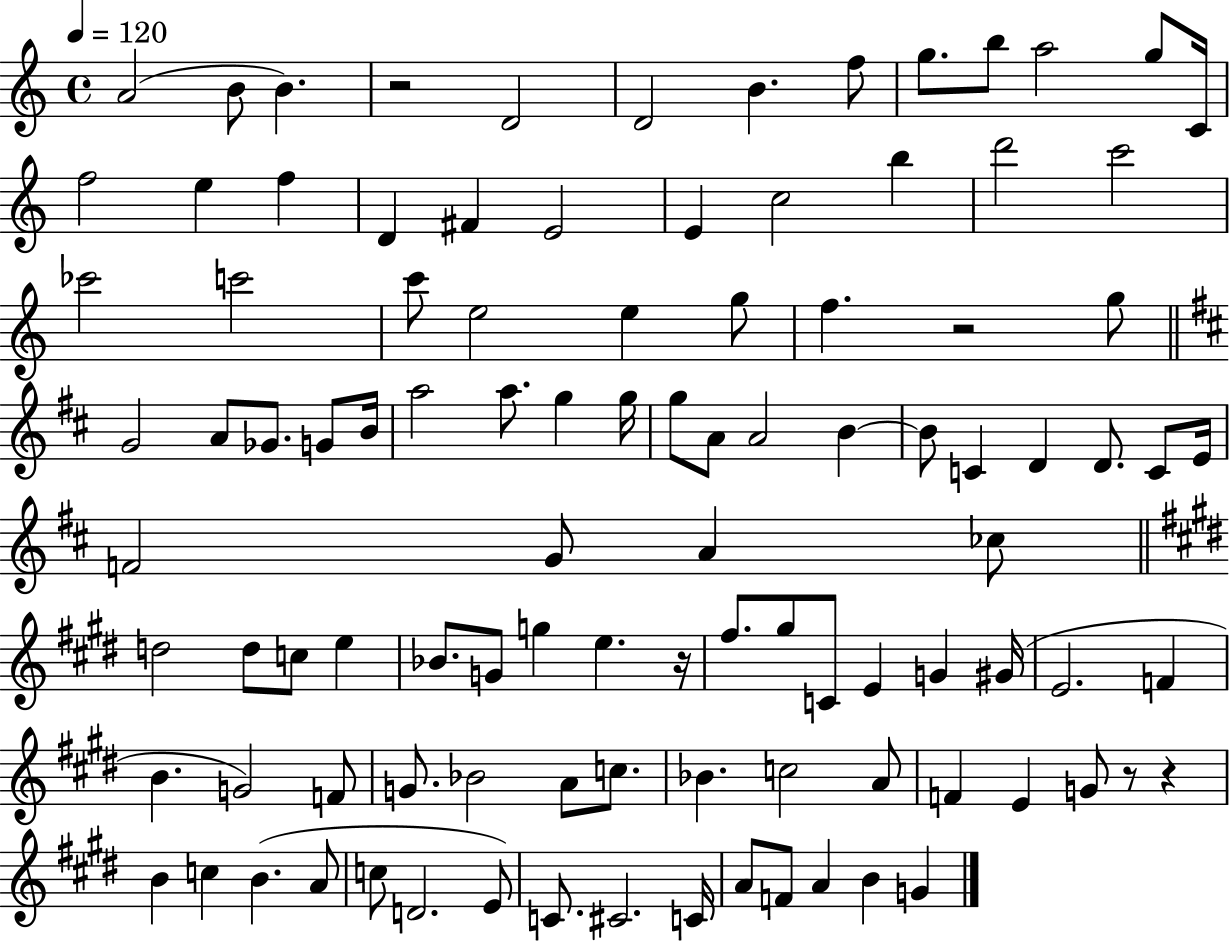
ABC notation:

X:1
T:
M:C
L:1/8
Q:1/4=120
K:C
(A4 B B3) | z4 D4 | D4 B3 f | g3/2 b a4 g C/2 |
f4 e2 f2 | D2 ^F2 E4 | E2 c4 b2 | d'4 c'4 |
_c'4 =c'4 | c' e4 e2 g | f3 z4 g ||
K:D
G4 A _G3/2 =G B/2 | a4 a3/2 g2 g/2 | g A A4 B2- | B =C2 D2 D3/2 =C E/2 |
=F4 G A2 _c ||
K:E
=d4 =d =c e2 | _B3/2 =G =g2 e3 z/2 | f3/2 g =C E2 =G2 (^G/2 | E6 =F2 |
B3 =G4) =F | =G3/2 _B4 A =c3/2 | _B3 =c4 A | =F2 E2 =G z z2 |
B2 =c2 (B3 A | =c =D6 E) | =C3/2 ^C6 =C/2 | A =F A2 B2 =G2 |]